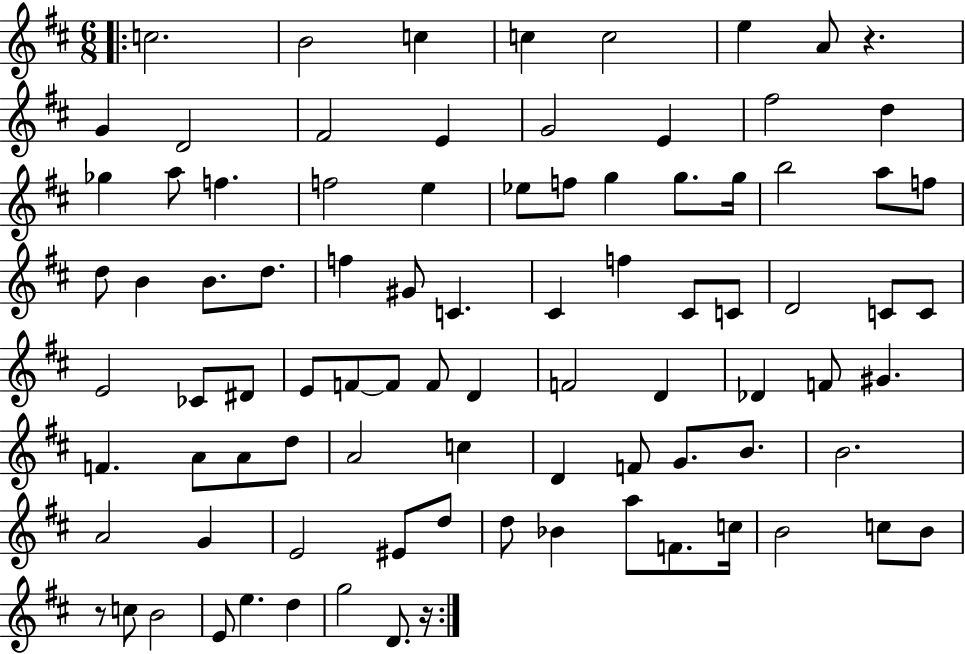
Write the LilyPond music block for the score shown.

{
  \clef treble
  \numericTimeSignature
  \time 6/8
  \key d \major
  \repeat volta 2 { \bar ".|:" c''2. | b'2 c''4 | c''4 c''2 | e''4 a'8 r4. | \break g'4 d'2 | fis'2 e'4 | g'2 e'4 | fis''2 d''4 | \break ges''4 a''8 f''4. | f''2 e''4 | ees''8 f''8 g''4 g''8. g''16 | b''2 a''8 f''8 | \break d''8 b'4 b'8. d''8. | f''4 gis'8 c'4. | cis'4 f''4 cis'8 c'8 | d'2 c'8 c'8 | \break e'2 ces'8 dis'8 | e'8 f'8~ f'8 f'8 d'4 | f'2 d'4 | des'4 f'8 gis'4. | \break f'4. a'8 a'8 d''8 | a'2 c''4 | d'4 f'8 g'8. b'8. | b'2. | \break a'2 g'4 | e'2 eis'8 d''8 | d''8 bes'4 a''8 f'8. c''16 | b'2 c''8 b'8 | \break r8 c''8 b'2 | e'8 e''4. d''4 | g''2 d'8. r16 | }
}